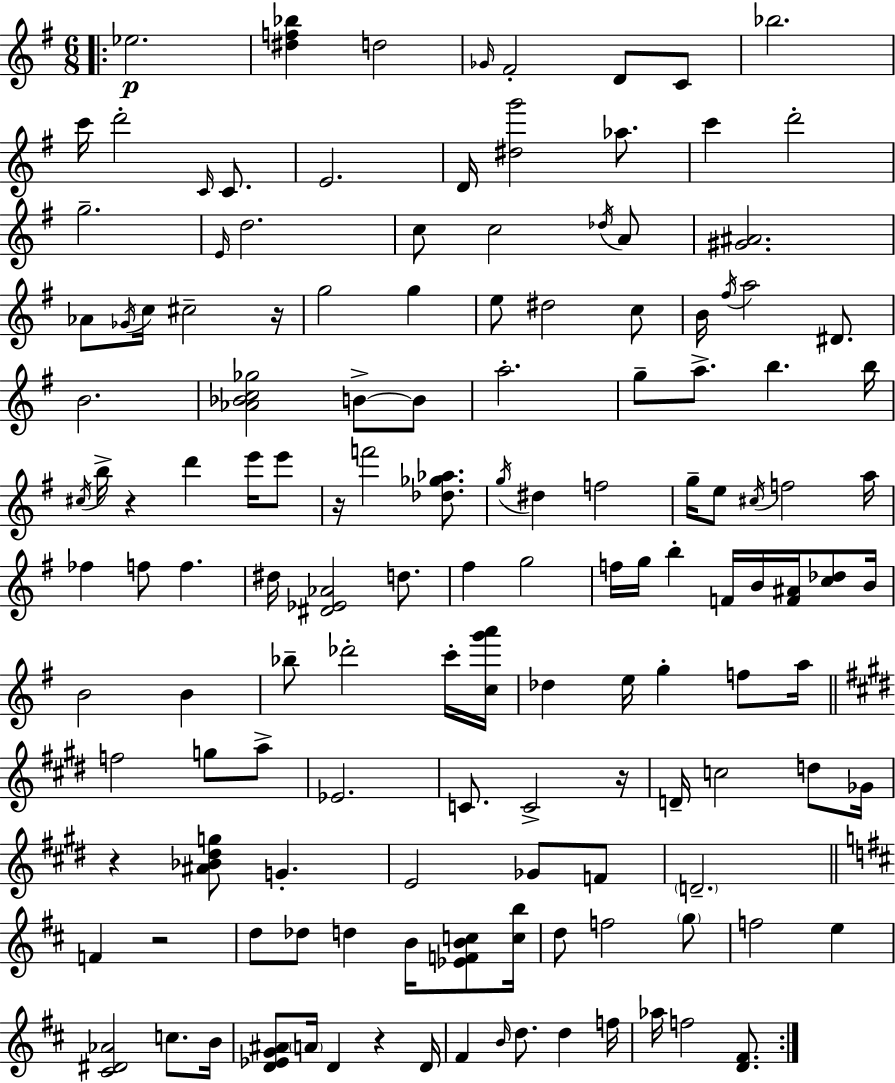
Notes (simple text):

Eb5/h. [D#5,F5,Bb5]/q D5/h {Gb4/s} F#4/h D4/e C4/e Bb5/h. C6/s D6/h {C4/s} C4/e. E4/h. D4/s [D#5,G6]/h Ab5/e. C6/q D6/h G5/h. {E4/s} D5/h. C5/e C5/h {Db5/s} A4/e [G#4,A#4]/h. Ab4/e {Gb4/s} C5/s C#5/h R/s G5/h G5/q E5/e D#5/h C5/e B4/s {F#5/s} A5/h D#4/e. B4/h. [Ab4,Bb4,C5,Gb5]/h B4/e B4/e A5/h. G5/e A5/e. B5/q. B5/s {C#5/s} B5/s R/q D6/q E6/s E6/e R/s F6/h [Db5,Gb5,Ab5]/e. {G5/s} D#5/q F5/h G5/s E5/e {C#5/s} F5/h A5/s Fb5/q F5/e F5/q. D#5/s [D#4,Eb4,Ab4]/h D5/e. F#5/q G5/h F5/s G5/s B5/q F4/s B4/s [F4,A#4]/s [C5,Db5]/e B4/s B4/h B4/q Bb5/e Db6/h C6/s [C5,G6,A6]/s Db5/q E5/s G5/q F5/e A5/s F5/h G5/e A5/e Eb4/h. C4/e. C4/h R/s D4/s C5/h D5/e Gb4/s R/q [A#4,Bb4,D#5,G5]/e G4/q. E4/h Gb4/e F4/e D4/h. F4/q R/h D5/e Db5/e D5/q B4/s [Eb4,F4,B4,C5]/e [C5,B5]/s D5/e F5/h G5/e F5/h E5/q [C#4,D#4,Ab4]/h C5/e. B4/s [D4,Eb4,G4,A#4]/e A4/s D4/q R/q D4/s F#4/q {B4/s} D5/e. D5/q F5/s Ab5/s F5/h [D4,F#4]/e.